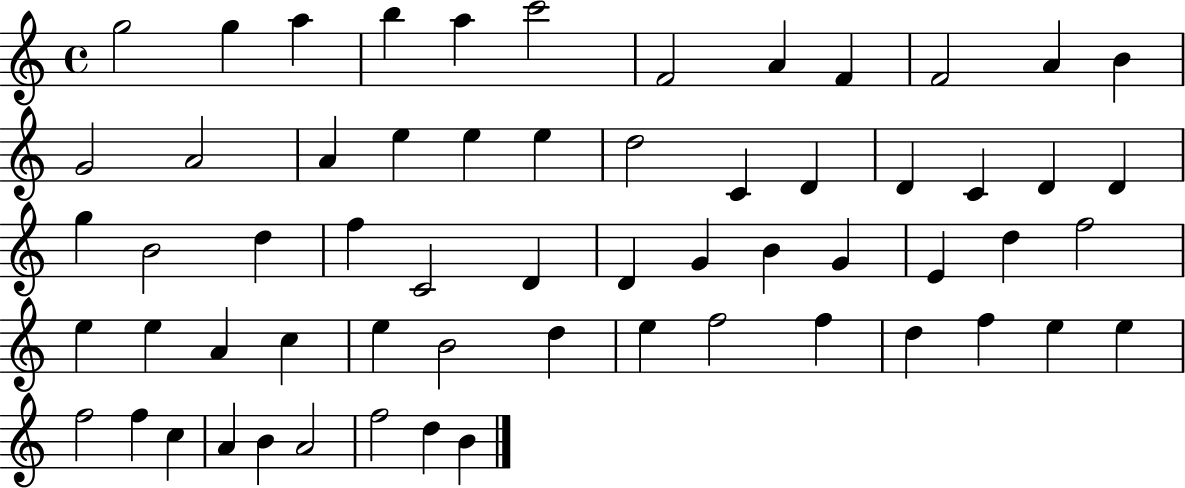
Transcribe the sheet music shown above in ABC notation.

X:1
T:
M:C
L:1/8
K:C
g4 g2 a2 | b2 a2 c'4 | F4 A2 F2 | F4 A2 B2 |
G4 A4 | A2 e2 e2 e2 | d4 C2 D2 | D2 C2 D2 D2 |
g2 B4 d2 | f2 C4 D2 | D2 G2 B2 G2 | E2 d2 f4 |
e2 e2 A2 c2 | e2 B4 d2 | e2 f4 f2 | d2 f2 e2 e2 |
f4 f2 c2 | A2 B2 A4 | f4 d2 B2 |]